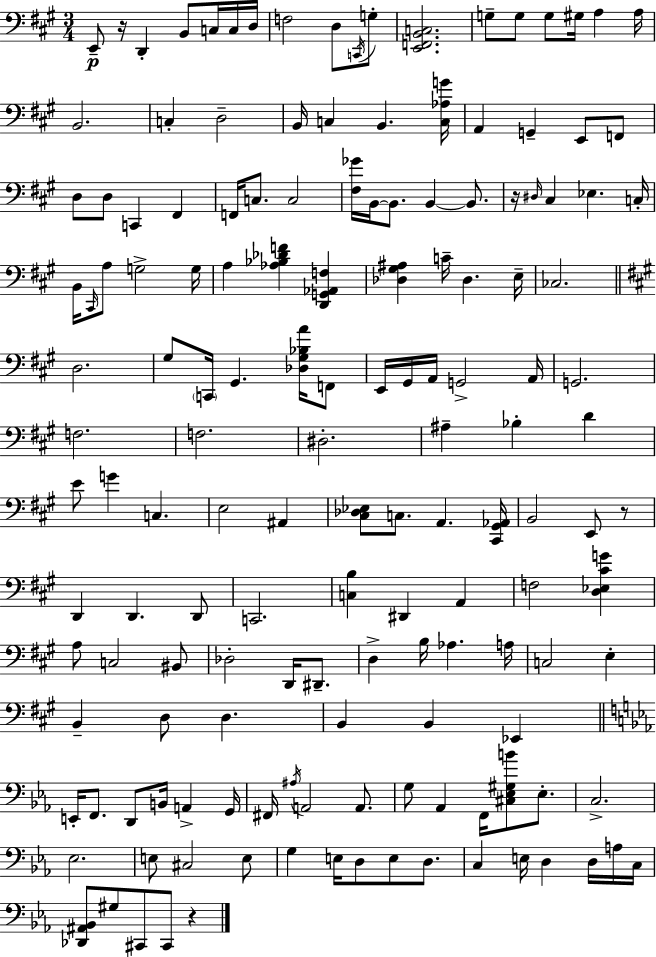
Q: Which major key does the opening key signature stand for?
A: A major